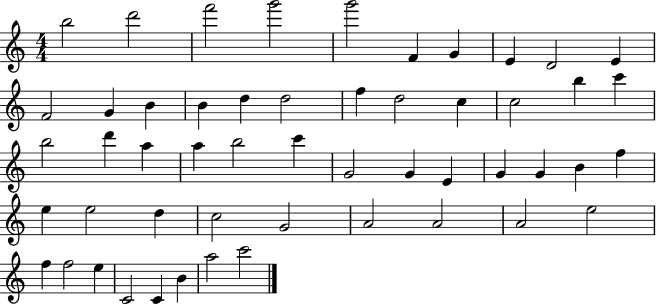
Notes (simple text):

B5/h D6/h F6/h G6/h G6/h F4/q G4/q E4/q D4/h E4/q F4/h G4/q B4/q B4/q D5/q D5/h F5/q D5/h C5/q C5/h B5/q C6/q B5/h D6/q A5/q A5/q B5/h C6/q G4/h G4/q E4/q G4/q G4/q B4/q F5/q E5/q E5/h D5/q C5/h G4/h A4/h A4/h A4/h E5/h F5/q F5/h E5/q C4/h C4/q B4/q A5/h C6/h